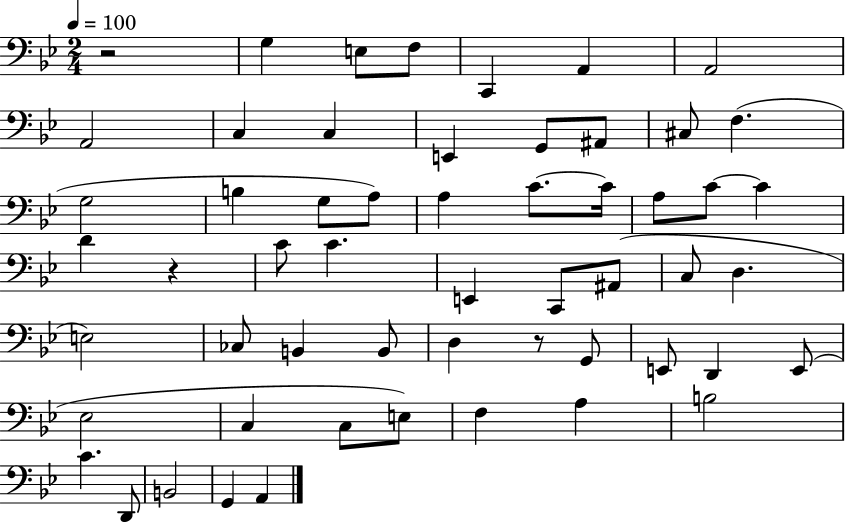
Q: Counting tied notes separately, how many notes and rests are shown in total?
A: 56